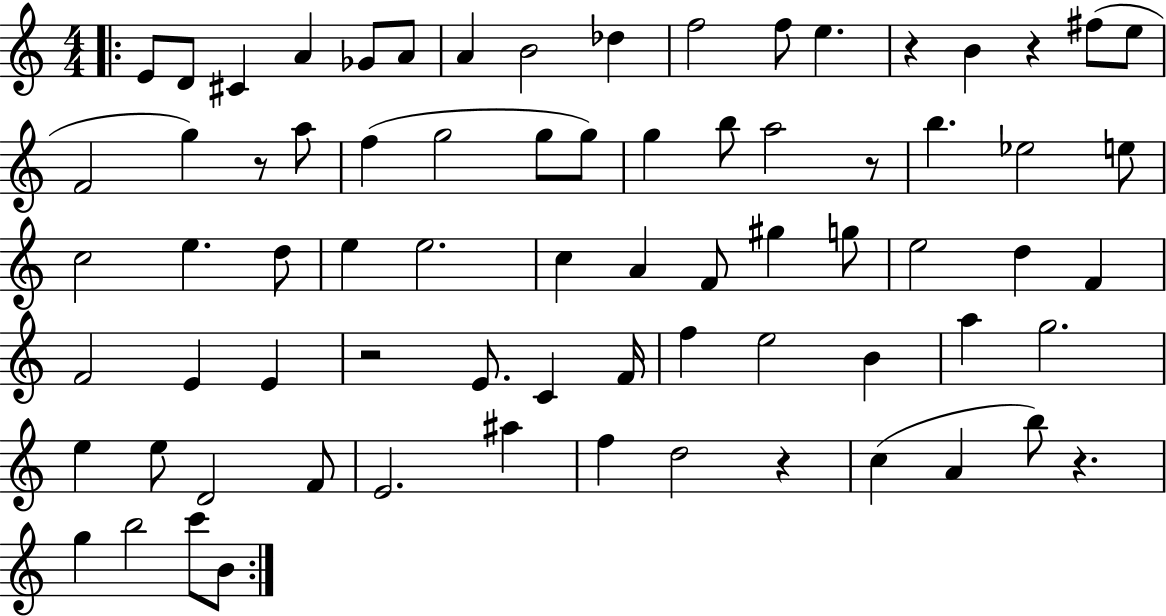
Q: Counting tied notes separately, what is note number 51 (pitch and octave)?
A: A5